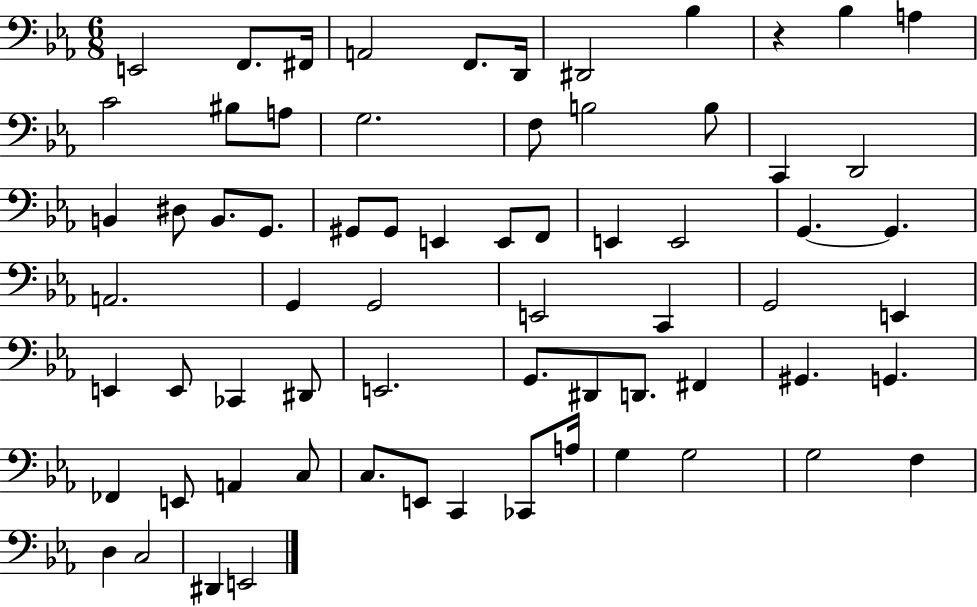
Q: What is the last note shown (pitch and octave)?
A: E2